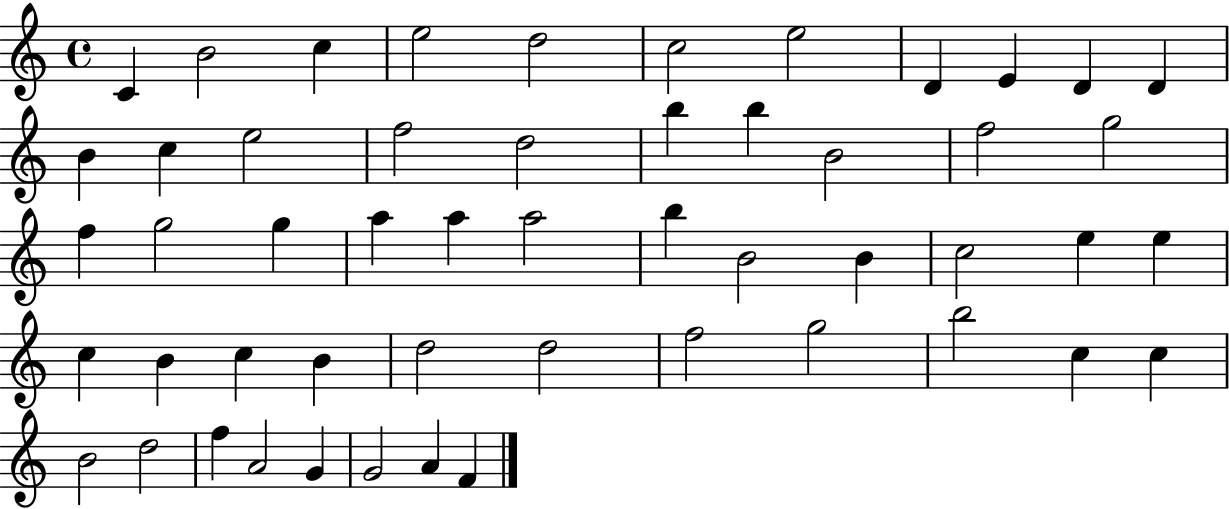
{
  \clef treble
  \time 4/4
  \defaultTimeSignature
  \key c \major
  c'4 b'2 c''4 | e''2 d''2 | c''2 e''2 | d'4 e'4 d'4 d'4 | \break b'4 c''4 e''2 | f''2 d''2 | b''4 b''4 b'2 | f''2 g''2 | \break f''4 g''2 g''4 | a''4 a''4 a''2 | b''4 b'2 b'4 | c''2 e''4 e''4 | \break c''4 b'4 c''4 b'4 | d''2 d''2 | f''2 g''2 | b''2 c''4 c''4 | \break b'2 d''2 | f''4 a'2 g'4 | g'2 a'4 f'4 | \bar "|."
}